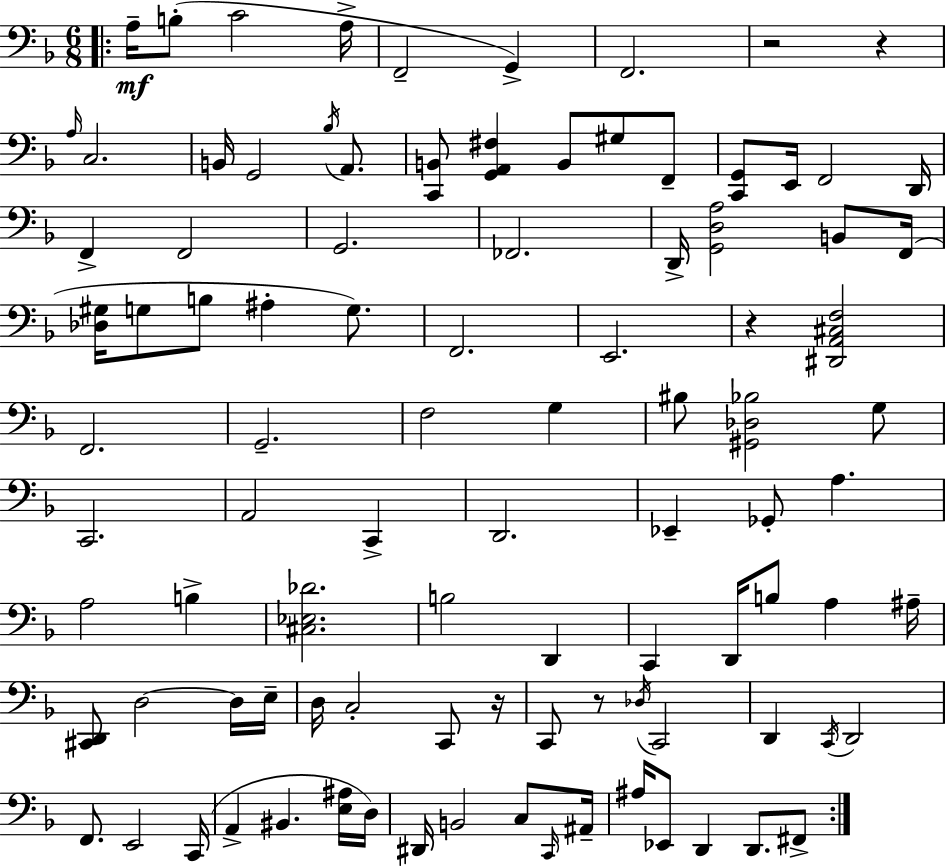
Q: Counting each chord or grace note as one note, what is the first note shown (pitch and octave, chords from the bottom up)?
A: A3